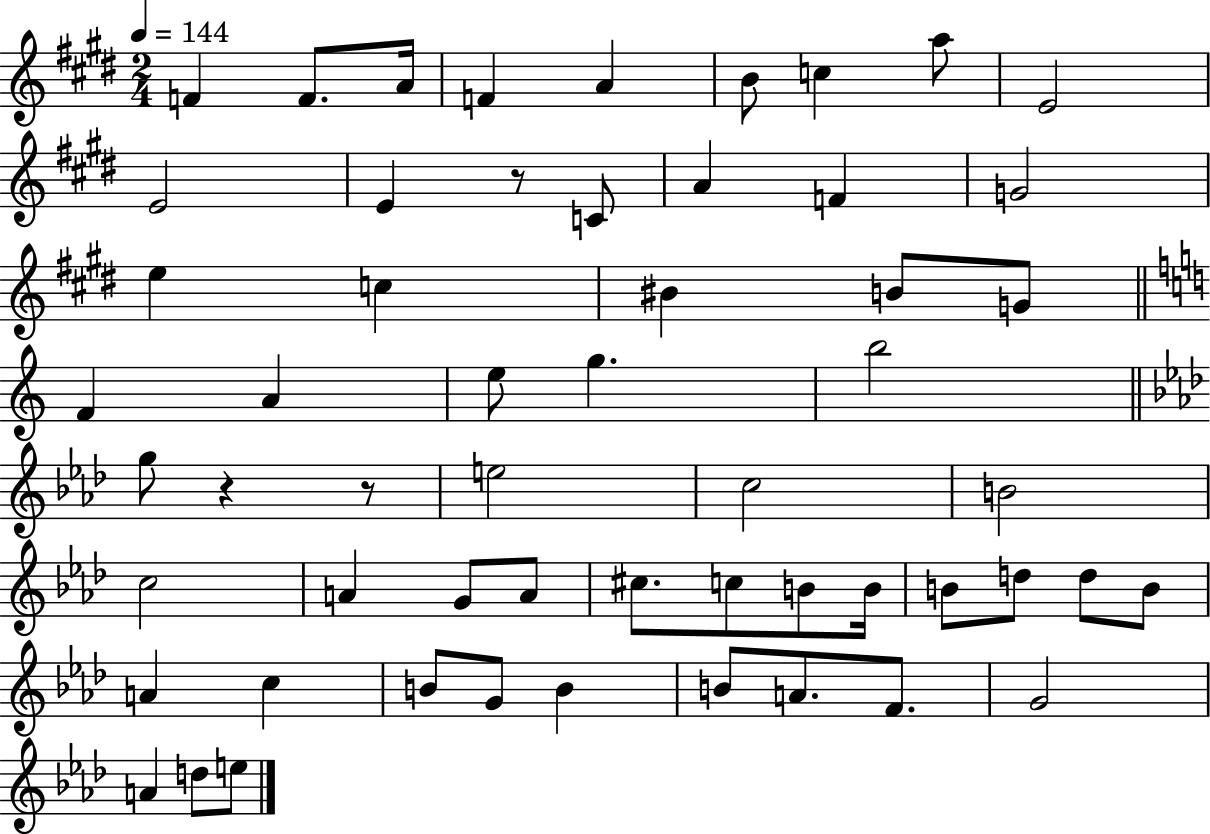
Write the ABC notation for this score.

X:1
T:
M:2/4
L:1/8
Q:1/4=144
K:E
=F2 =F3/2 A/2 | =F2 A2 | B =c2 a | E4 |
E4 | E2 z =C | A2 =F2 | =G4 |
e2 =c2 | ^B2 =B =G ||
K:Am
F2 A2 | e g3 | b4 ||
K:Fm
g z2 z | =e4 | c4 | =B4 |
c4 | =A2 G =A | ^c3/2 =c =B =B/2 | =B =d =d =B |
=A2 c2 | =B G =B2 | =B =A3/2 F3/2 | G4 |
=A2 =d =e |]